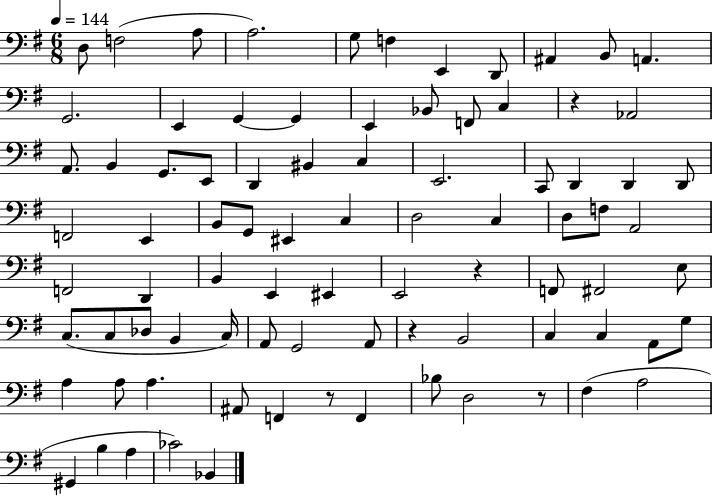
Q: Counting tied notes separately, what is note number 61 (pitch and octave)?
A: B2